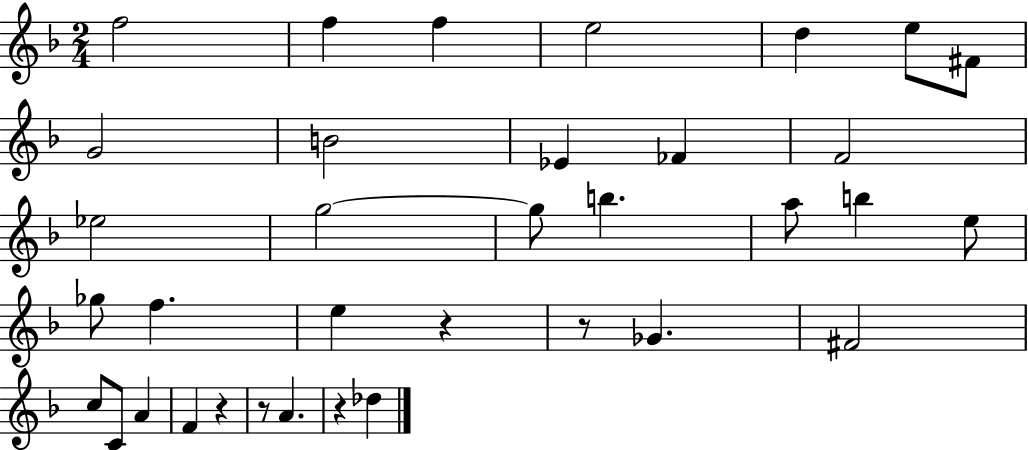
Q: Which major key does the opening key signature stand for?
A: F major